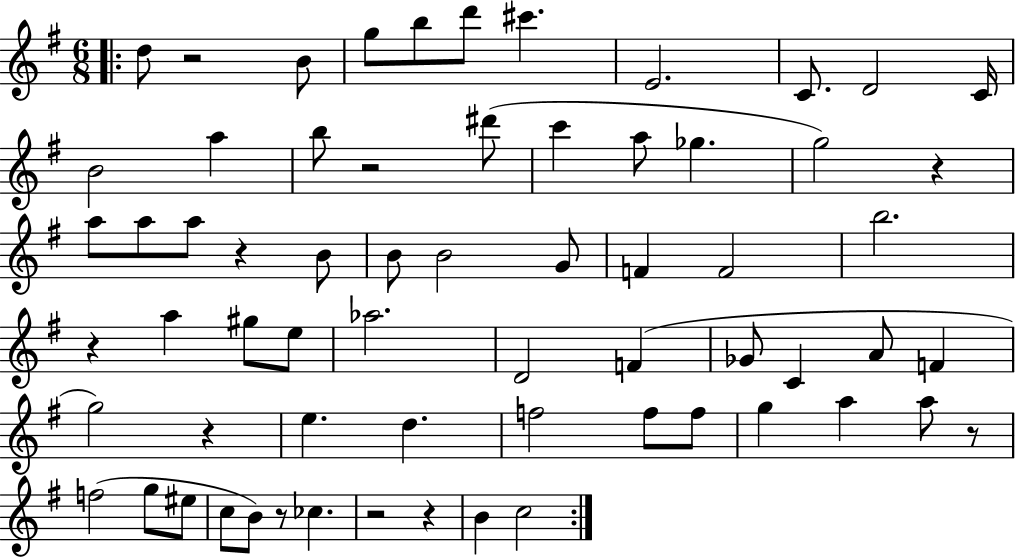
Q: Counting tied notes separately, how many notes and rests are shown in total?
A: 65